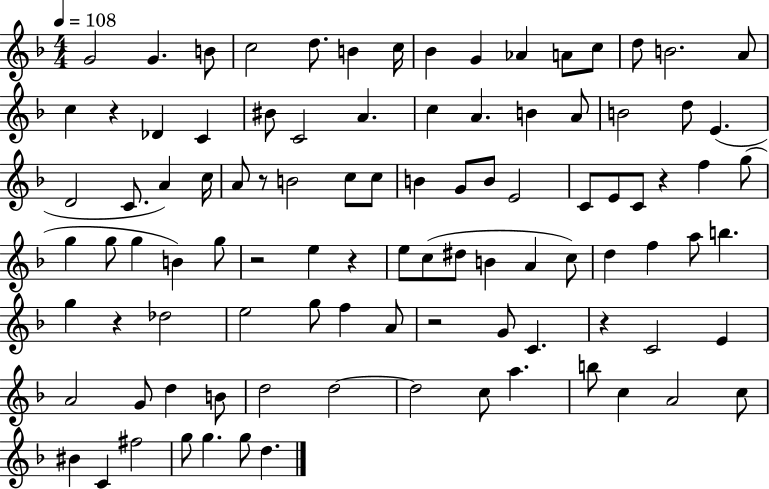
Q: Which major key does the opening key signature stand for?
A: F major